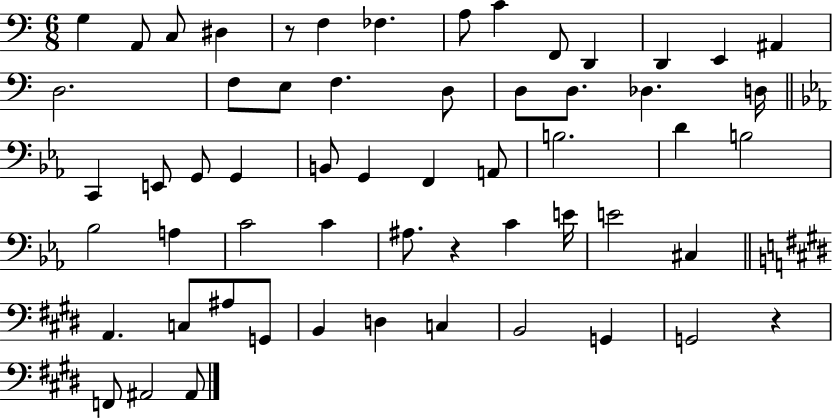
G3/q A2/e C3/e D#3/q R/e F3/q Fb3/q. A3/e C4/q F2/e D2/q D2/q E2/q A#2/q D3/h. F3/e E3/e F3/q. D3/e D3/e D3/e. Db3/q. D3/s C2/q E2/e G2/e G2/q B2/e G2/q F2/q A2/e B3/h. D4/q B3/h Bb3/h A3/q C4/h C4/q A#3/e. R/q C4/q E4/s E4/h C#3/q A2/q. C3/e A#3/e G2/e B2/q D3/q C3/q B2/h G2/q G2/h R/q F2/e A#2/h A#2/e